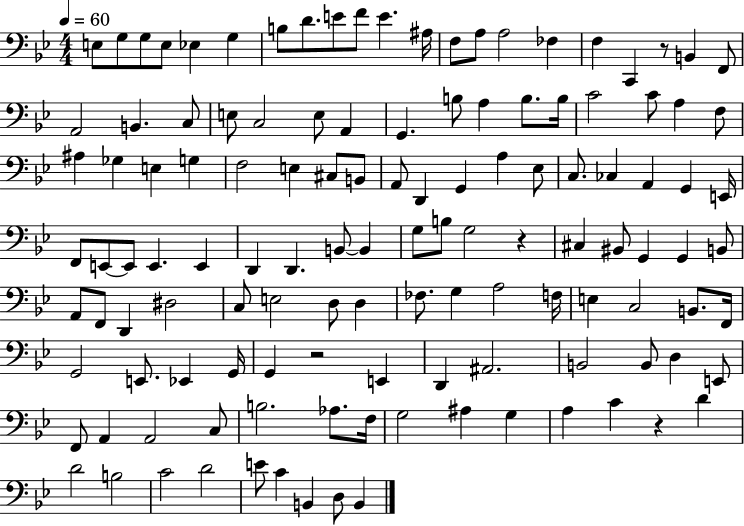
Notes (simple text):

E3/e G3/e G3/e E3/e Eb3/q G3/q B3/e D4/e. E4/e F4/e E4/q. A#3/s F3/e A3/e A3/h Fb3/q F3/q C2/q R/e B2/q F2/e A2/h B2/q. C3/e E3/e C3/h E3/e A2/q G2/q. B3/e A3/q B3/e. B3/s C4/h C4/e A3/q F3/e A#3/q Gb3/q E3/q G3/q F3/h E3/q C#3/e B2/e A2/e D2/q G2/q A3/q Eb3/e C3/e. Cb3/q A2/q G2/q E2/s F2/e E2/e E2/e E2/q. E2/q D2/q D2/q. B2/e B2/q G3/e B3/e G3/h R/q C#3/q B#2/e G2/q G2/q B2/e A2/e F2/e D2/q D#3/h C3/e E3/h D3/e D3/q Fb3/e. G3/q A3/h F3/s E3/q C3/h B2/e. F2/s G2/h E2/e. Eb2/q G2/s G2/q R/h E2/q D2/q A#2/h. B2/h B2/e D3/q E2/e F2/e A2/q A2/h C3/e B3/h. Ab3/e. F3/s G3/h A#3/q G3/q A3/q C4/q R/q D4/q D4/h B3/h C4/h D4/h E4/e C4/q B2/q D3/e B2/q